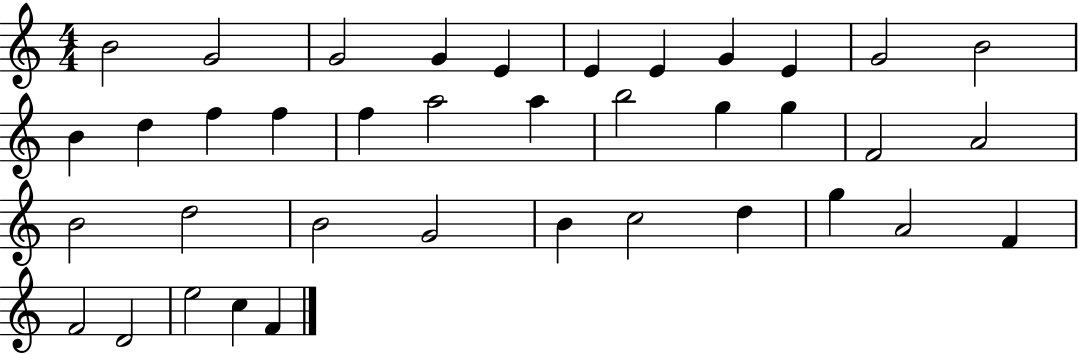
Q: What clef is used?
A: treble